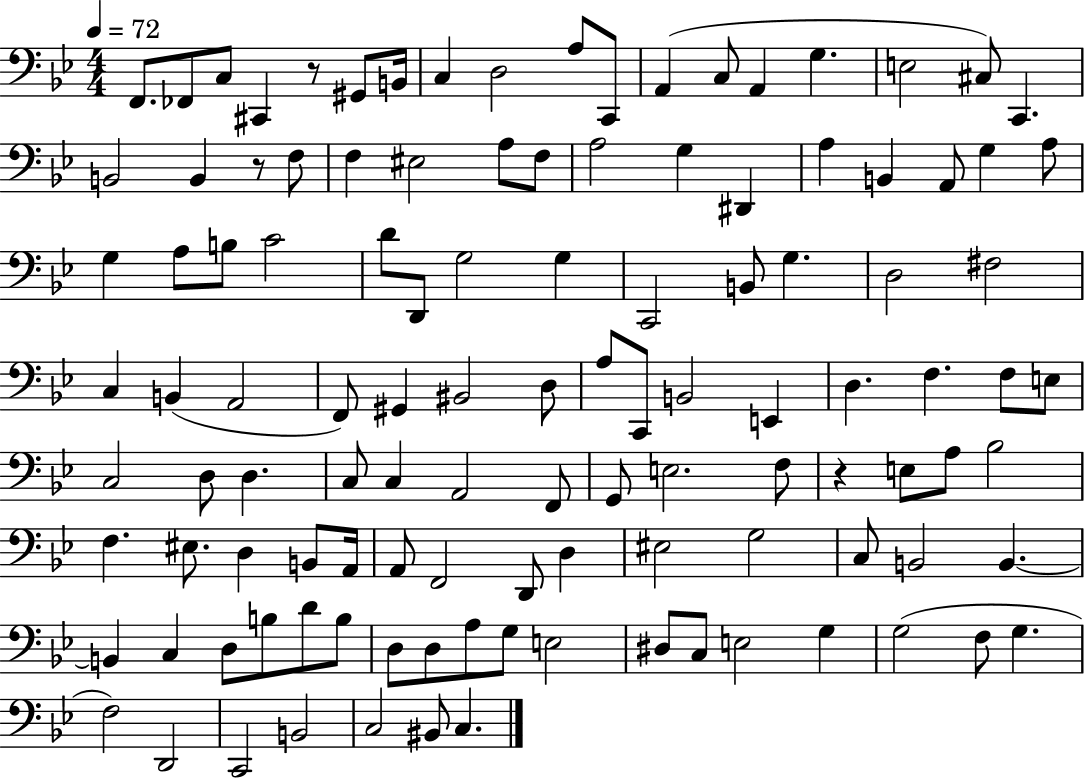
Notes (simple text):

F2/e. Fb2/e C3/e C#2/q R/e G#2/e B2/s C3/q D3/h A3/e C2/e A2/q C3/e A2/q G3/q. E3/h C#3/e C2/q. B2/h B2/q R/e F3/e F3/q E#3/h A3/e F3/e A3/h G3/q D#2/q A3/q B2/q A2/e G3/q A3/e G3/q A3/e B3/e C4/h D4/e D2/e G3/h G3/q C2/h B2/e G3/q. D3/h F#3/h C3/q B2/q A2/h F2/e G#2/q B#2/h D3/e A3/e C2/e B2/h E2/q D3/q. F3/q. F3/e E3/e C3/h D3/e D3/q. C3/e C3/q A2/h F2/e G2/e E3/h. F3/e R/q E3/e A3/e Bb3/h F3/q. E#3/e. D3/q B2/e A2/s A2/e F2/h D2/e D3/q E#3/h G3/h C3/e B2/h B2/q. B2/q C3/q D3/e B3/e D4/e B3/e D3/e D3/e A3/e G3/e E3/h D#3/e C3/e E3/h G3/q G3/h F3/e G3/q. F3/h D2/h C2/h B2/h C3/h B#2/e C3/q.